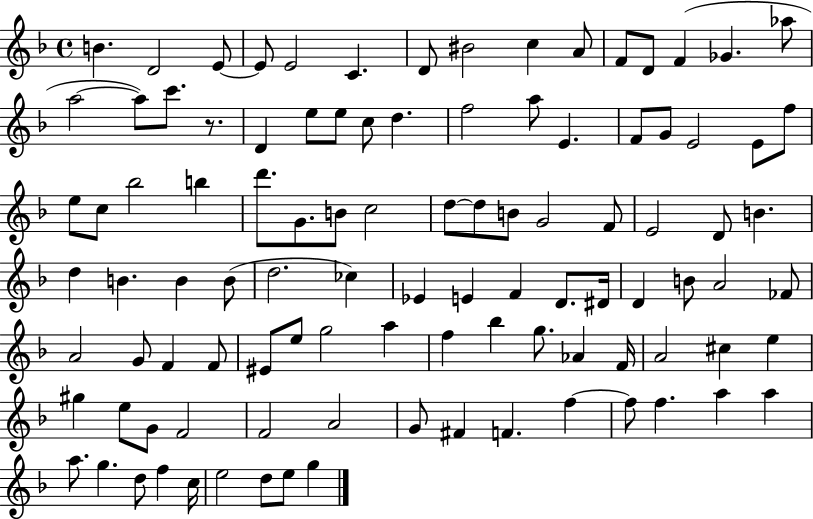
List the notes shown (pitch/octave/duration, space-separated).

B4/q. D4/h E4/e E4/e E4/h C4/q. D4/e B#4/h C5/q A4/e F4/e D4/e F4/q Gb4/q. Ab5/e A5/h A5/e C6/e. R/e. D4/q E5/e E5/e C5/e D5/q. F5/h A5/e E4/q. F4/e G4/e E4/h E4/e F5/e E5/e C5/e Bb5/h B5/q D6/e. G4/e. B4/e C5/h D5/e D5/e B4/e G4/h F4/e E4/h D4/e B4/q. D5/q B4/q. B4/q B4/e D5/h. Cb5/q Eb4/q E4/q F4/q D4/e. D#4/s D4/q B4/e A4/h Fb4/e A4/h G4/e F4/q F4/e E#4/e E5/e G5/h A5/q F5/q Bb5/q G5/e. Ab4/q F4/s A4/h C#5/q E5/q G#5/q E5/e G4/e F4/h F4/h A4/h G4/e F#4/q F4/q. F5/q F5/e F5/q. A5/q A5/q A5/e. G5/q. D5/e F5/q C5/s E5/h D5/e E5/e G5/q